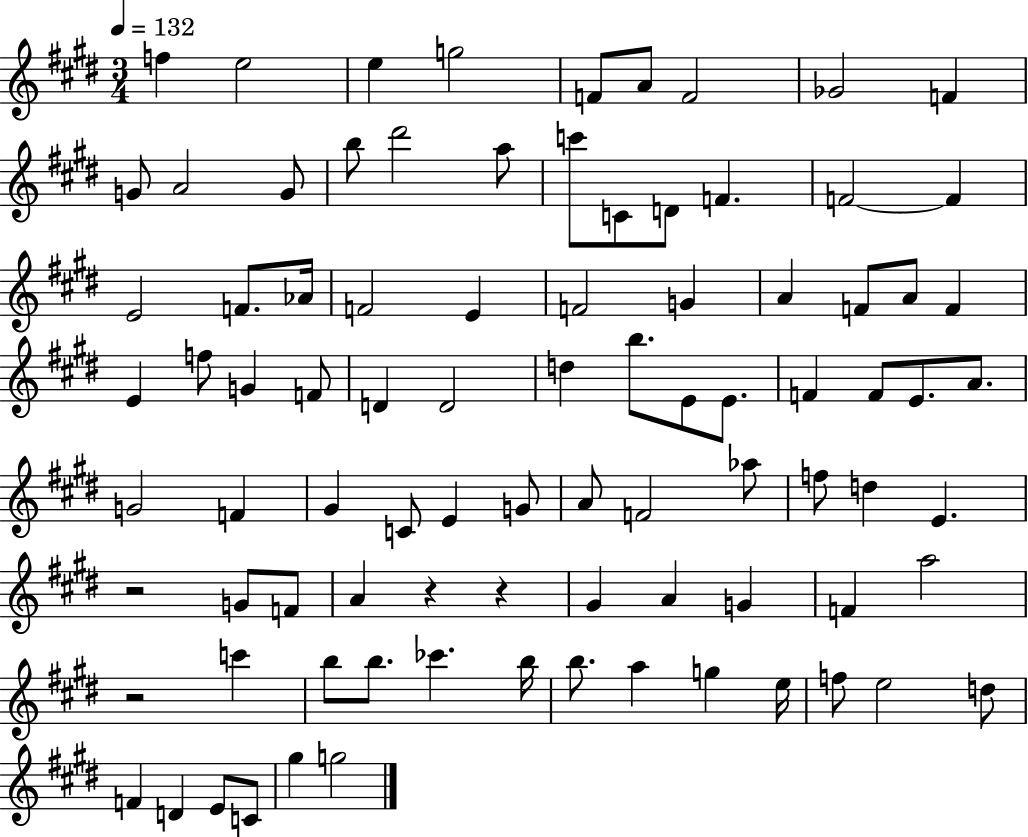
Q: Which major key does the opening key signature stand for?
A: E major